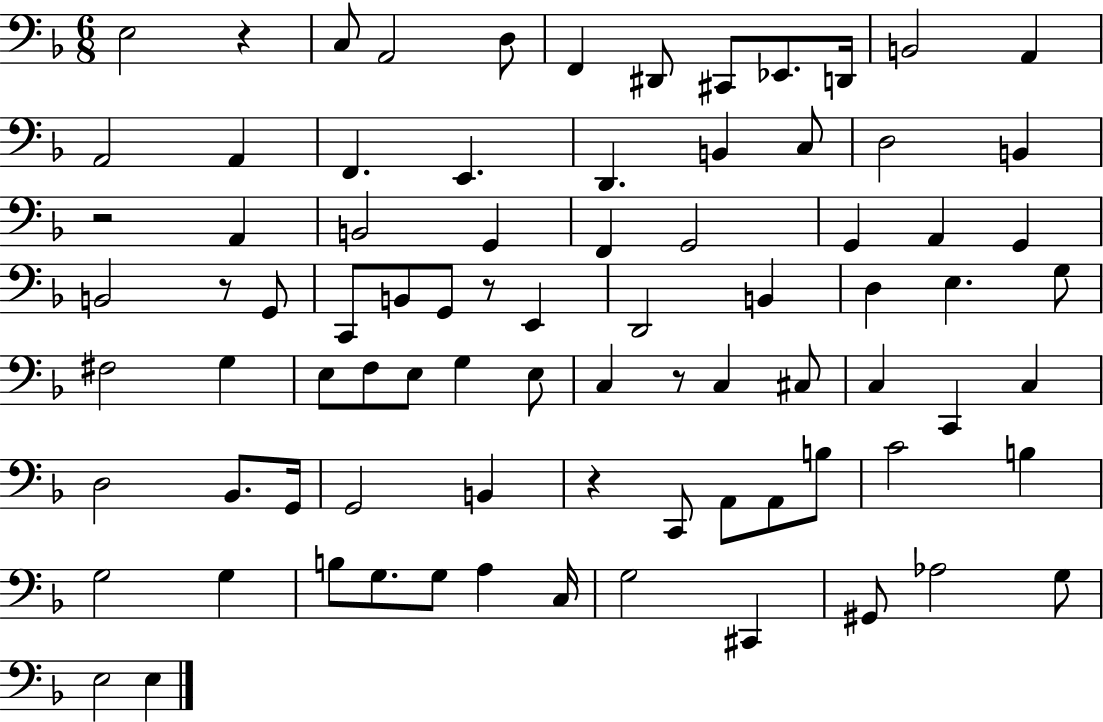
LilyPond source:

{
  \clef bass
  \numericTimeSignature
  \time 6/8
  \key f \major
  e2 r4 | c8 a,2 d8 | f,4 dis,8 cis,8 ees,8. d,16 | b,2 a,4 | \break a,2 a,4 | f,4. e,4. | d,4. b,4 c8 | d2 b,4 | \break r2 a,4 | b,2 g,4 | f,4 g,2 | g,4 a,4 g,4 | \break b,2 r8 g,8 | c,8 b,8 g,8 r8 e,4 | d,2 b,4 | d4 e4. g8 | \break fis2 g4 | e8 f8 e8 g4 e8 | c4 r8 c4 cis8 | c4 c,4 c4 | \break d2 bes,8. g,16 | g,2 b,4 | r4 c,8 a,8 a,8 b8 | c'2 b4 | \break g2 g4 | b8 g8. g8 a4 c16 | g2 cis,4 | gis,8 aes2 g8 | \break e2 e4 | \bar "|."
}